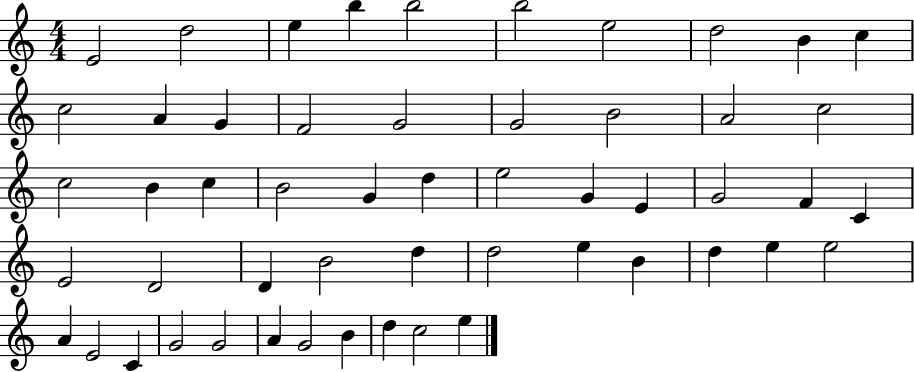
{
  \clef treble
  \numericTimeSignature
  \time 4/4
  \key c \major
  e'2 d''2 | e''4 b''4 b''2 | b''2 e''2 | d''2 b'4 c''4 | \break c''2 a'4 g'4 | f'2 g'2 | g'2 b'2 | a'2 c''2 | \break c''2 b'4 c''4 | b'2 g'4 d''4 | e''2 g'4 e'4 | g'2 f'4 c'4 | \break e'2 d'2 | d'4 b'2 d''4 | d''2 e''4 b'4 | d''4 e''4 e''2 | \break a'4 e'2 c'4 | g'2 g'2 | a'4 g'2 b'4 | d''4 c''2 e''4 | \break \bar "|."
}